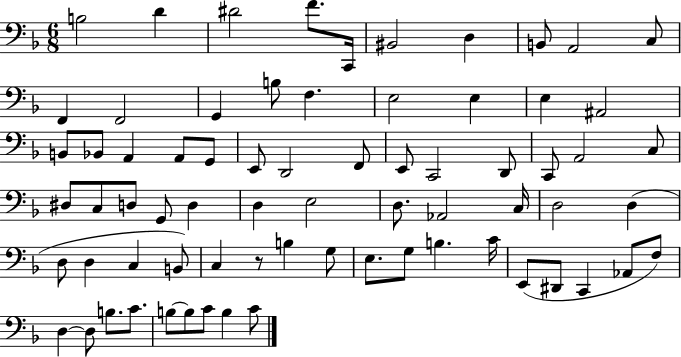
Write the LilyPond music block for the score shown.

{
  \clef bass
  \numericTimeSignature
  \time 6/8
  \key f \major
  b2 d'4 | dis'2 f'8. c,16 | bis,2 d4 | b,8 a,2 c8 | \break f,4 f,2 | g,4 b8 f4. | e2 e4 | e4 ais,2 | \break b,8 bes,8 a,4 a,8 g,8 | e,8 d,2 f,8 | e,8 c,2 d,8 | c,8 a,2 c8 | \break dis8 c8 d8 g,8 d4 | d4 e2 | d8. aes,2 c16 | d2 d4( | \break d8 d4 c4 b,8) | c4 r8 b4 g8 | e8. g8 b4. c'16 | e,8( dis,8 c,4 aes,8 f8) | \break d4~ d8 b8. c'8. | b8~ b8 c'8 b4 c'8 | \bar "|."
}